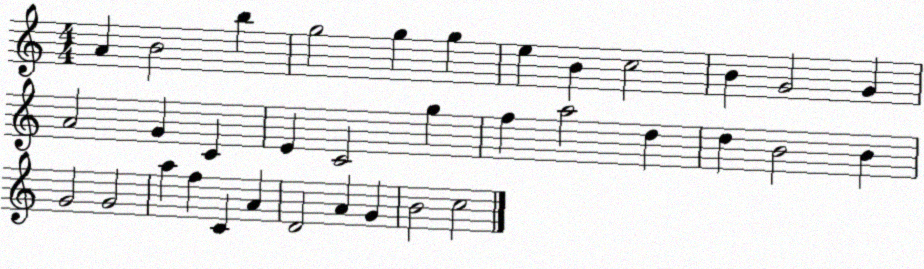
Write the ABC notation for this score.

X:1
T:
M:4/4
L:1/8
K:C
A2 B4 b2 | g4 g2 g2 | e2 B2 c4 | B2 G4 G2 |
A4 G2 C2 | E2 C4 g2 | f2 a4 d2 | d2 B4 B2 |
G4 G4 | a2 f2 C2 A2 | D4 A2 G2 | B4 c4 |]